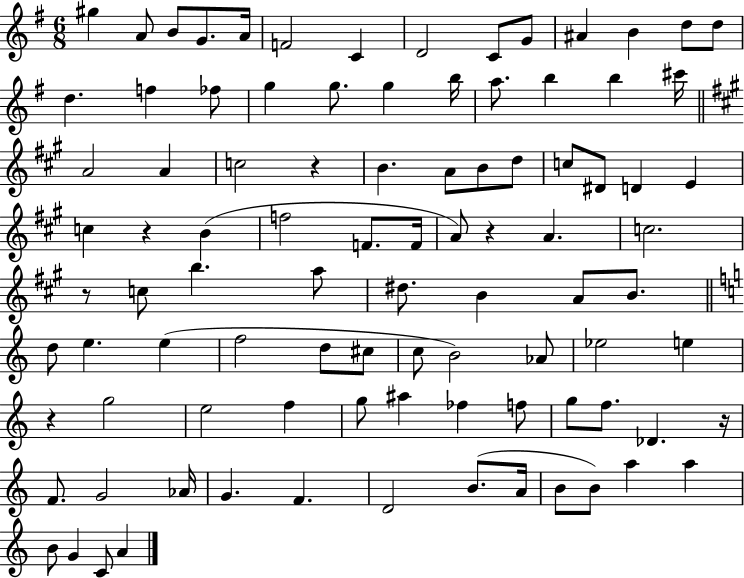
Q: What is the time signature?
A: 6/8